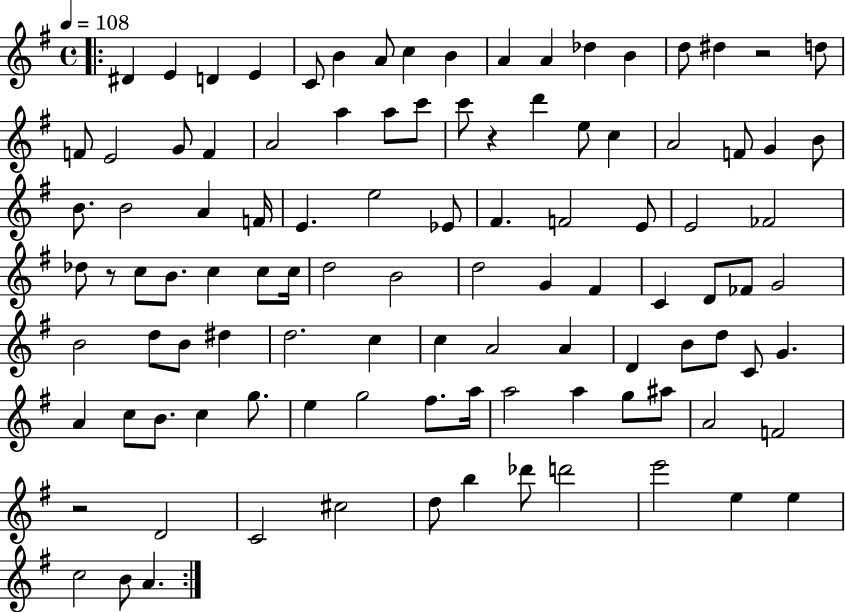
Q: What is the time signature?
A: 4/4